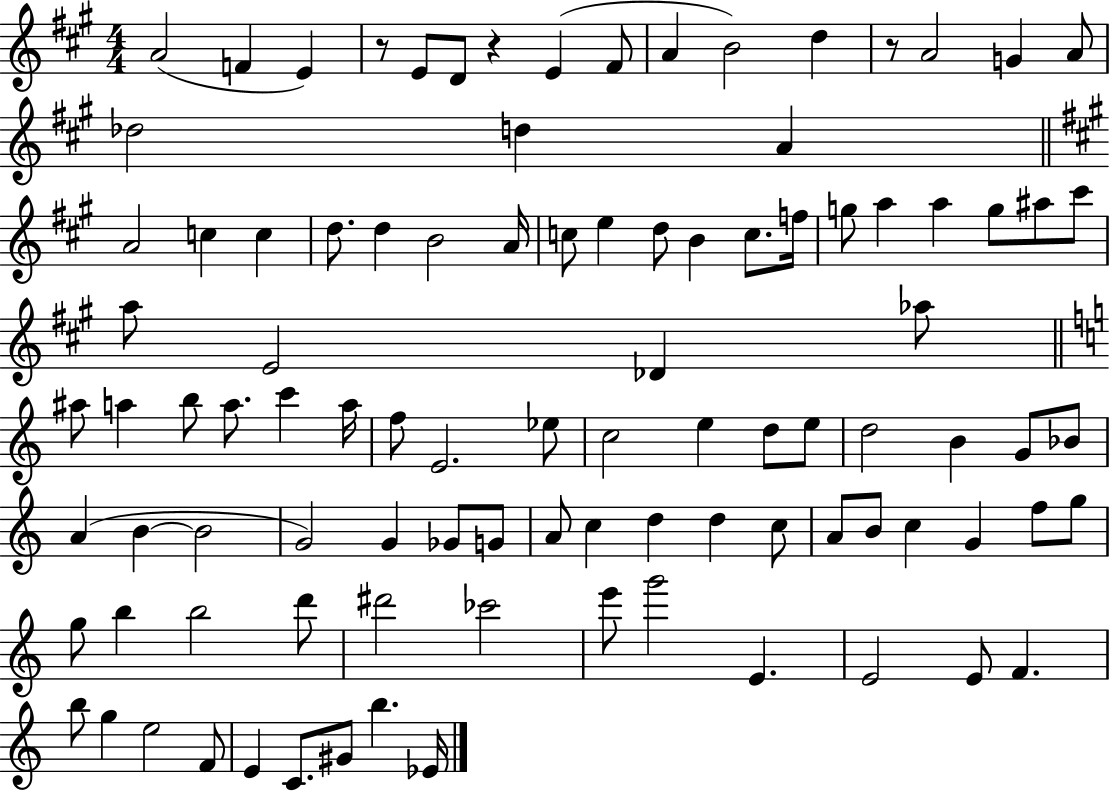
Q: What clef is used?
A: treble